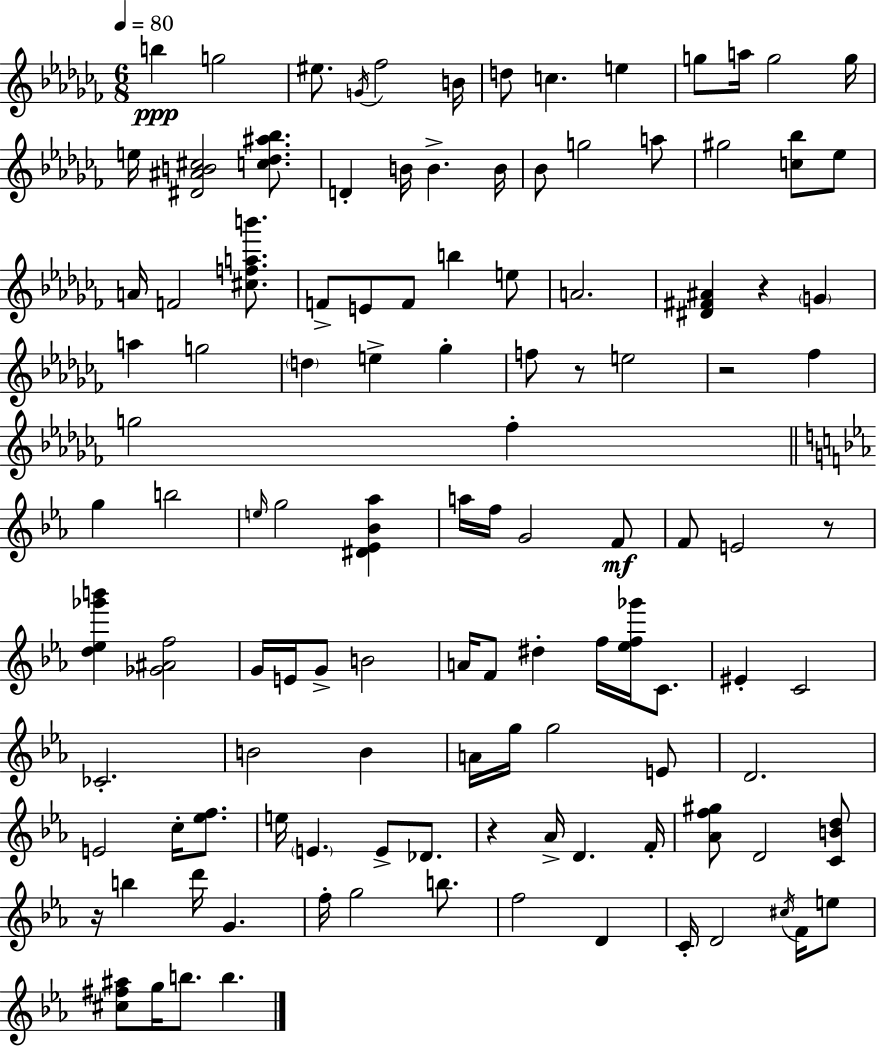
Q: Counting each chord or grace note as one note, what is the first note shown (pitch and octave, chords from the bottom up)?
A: B5